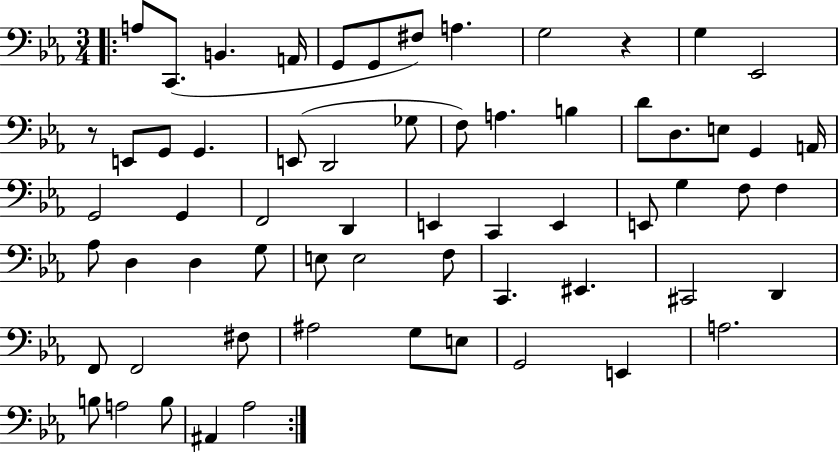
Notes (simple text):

A3/e C2/e. B2/q. A2/s G2/e G2/e F#3/e A3/q. G3/h R/q G3/q Eb2/h R/e E2/e G2/e G2/q. E2/e D2/h Gb3/e F3/e A3/q. B3/q D4/e D3/e. E3/e G2/q A2/s G2/h G2/q F2/h D2/q E2/q C2/q E2/q E2/e G3/q F3/e F3/q Ab3/e D3/q D3/q G3/e E3/e E3/h F3/e C2/q. E#2/q. C#2/h D2/q F2/e F2/h F#3/e A#3/h G3/e E3/e G2/h E2/q A3/h. B3/e A3/h B3/e A#2/q Ab3/h